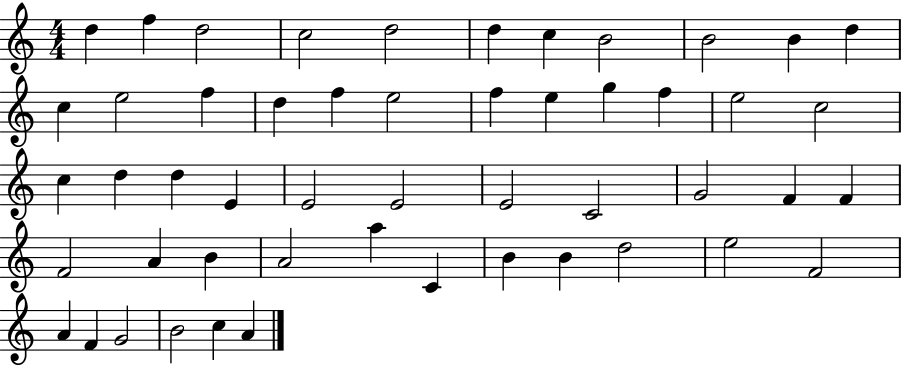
{
  \clef treble
  \numericTimeSignature
  \time 4/4
  \key c \major
  d''4 f''4 d''2 | c''2 d''2 | d''4 c''4 b'2 | b'2 b'4 d''4 | \break c''4 e''2 f''4 | d''4 f''4 e''2 | f''4 e''4 g''4 f''4 | e''2 c''2 | \break c''4 d''4 d''4 e'4 | e'2 e'2 | e'2 c'2 | g'2 f'4 f'4 | \break f'2 a'4 b'4 | a'2 a''4 c'4 | b'4 b'4 d''2 | e''2 f'2 | \break a'4 f'4 g'2 | b'2 c''4 a'4 | \bar "|."
}